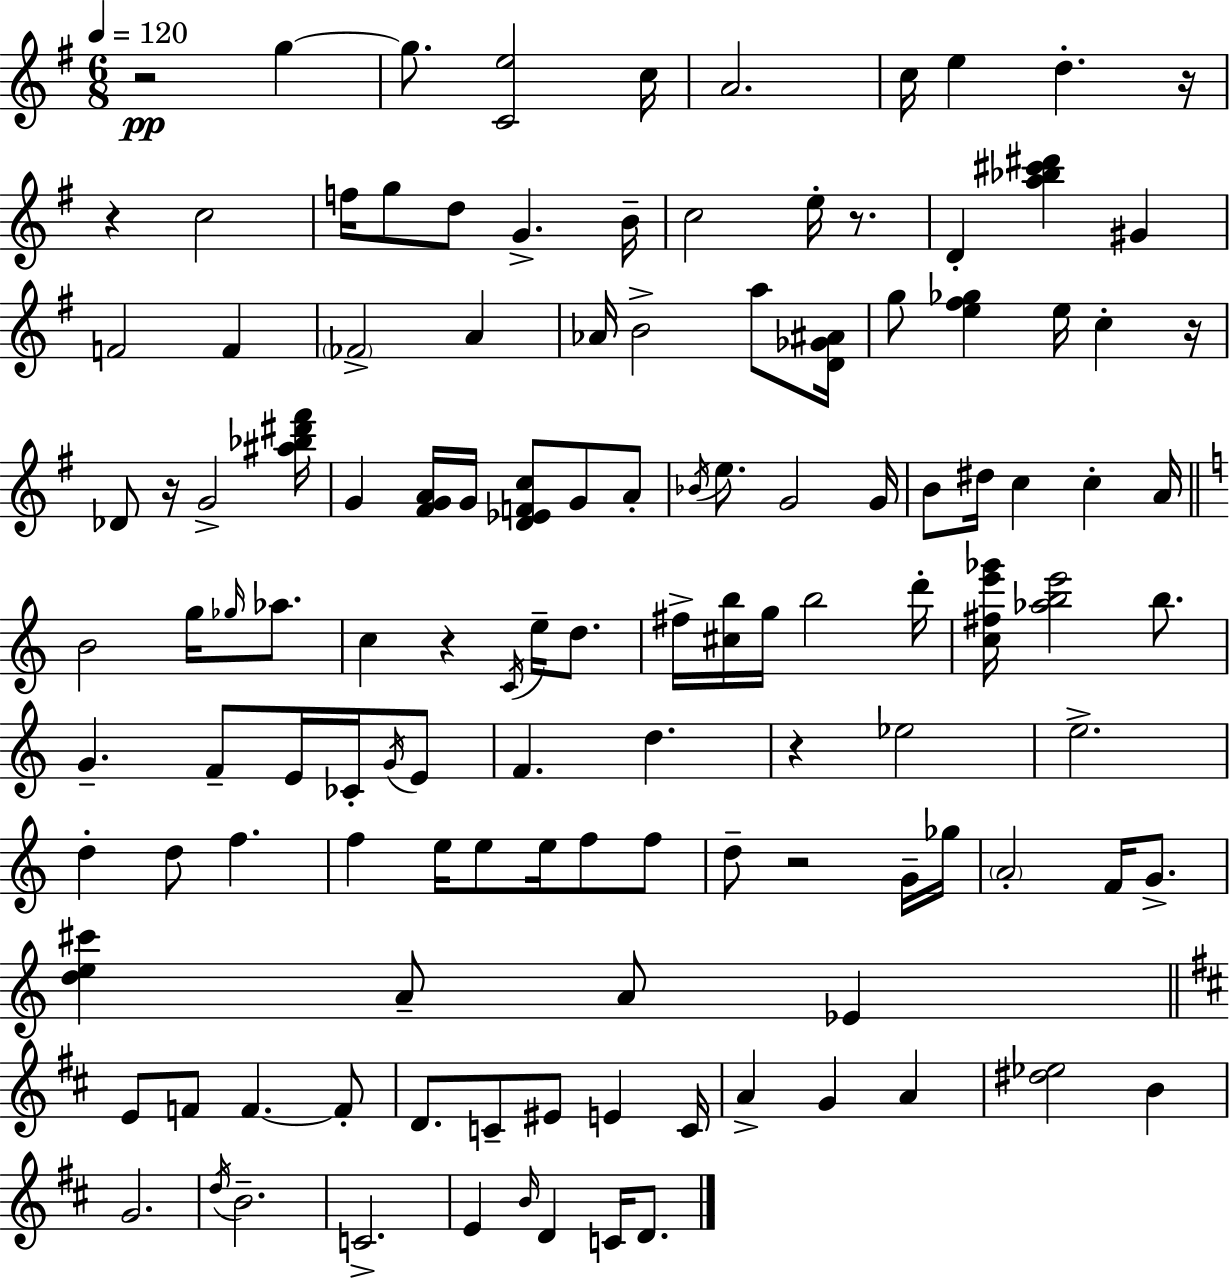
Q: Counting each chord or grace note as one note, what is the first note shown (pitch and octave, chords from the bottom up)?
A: G5